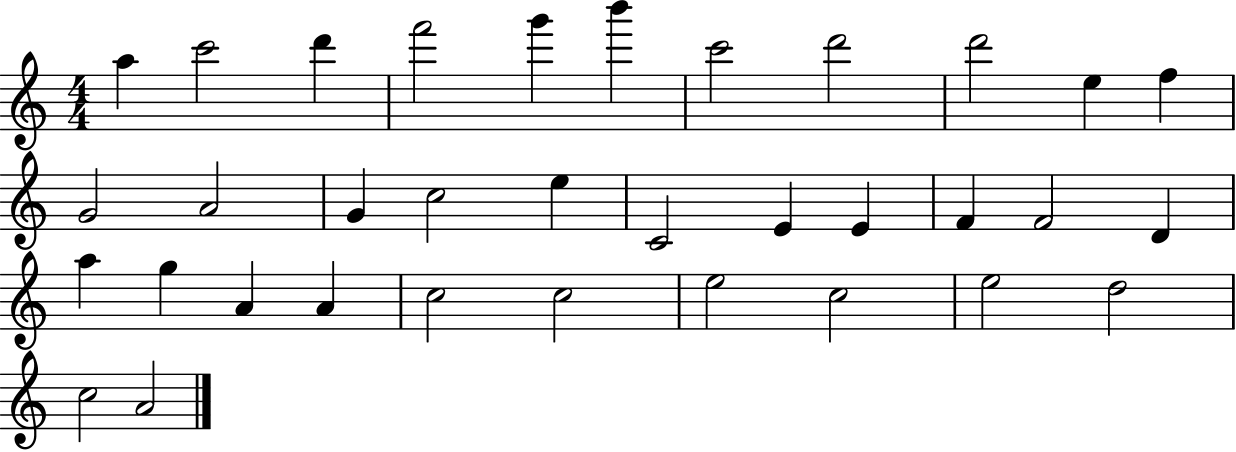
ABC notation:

X:1
T:
M:4/4
L:1/8
K:C
a2 c'4 d'2 | f'4 g'2 b'2 | c'4 d'4 | d'4 e2 f2 |
G4 A4 | G2 c4 e2 | C4 E2 E2 | F2 F4 D2 |
a2 g2 A2 A2 | c4 c4 | e4 c4 | e4 d4 |
c4 A4 |]